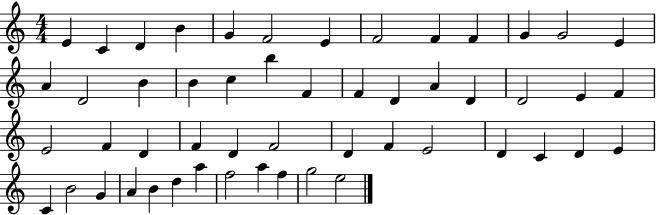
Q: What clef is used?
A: treble